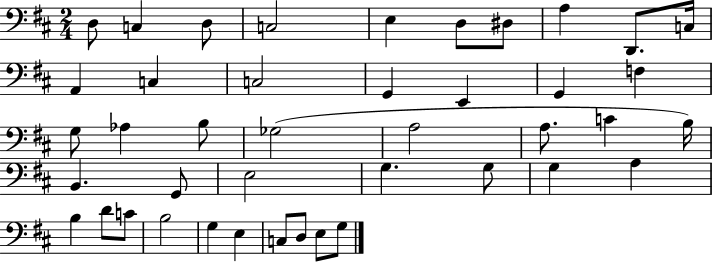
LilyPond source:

{
  \clef bass
  \numericTimeSignature
  \time 2/4
  \key d \major
  d8 c4 d8 | c2 | e4 d8 dis8 | a4 d,8. c16 | \break a,4 c4 | c2 | g,4 e,4 | g,4 f4 | \break g8 aes4 b8 | ges2( | a2 | a8. c'4 b16) | \break b,4. g,8 | e2 | g4. g8 | g4 a4 | \break b4 d'8 c'8 | b2 | g4 e4 | c8 d8 e8 g8 | \break \bar "|."
}